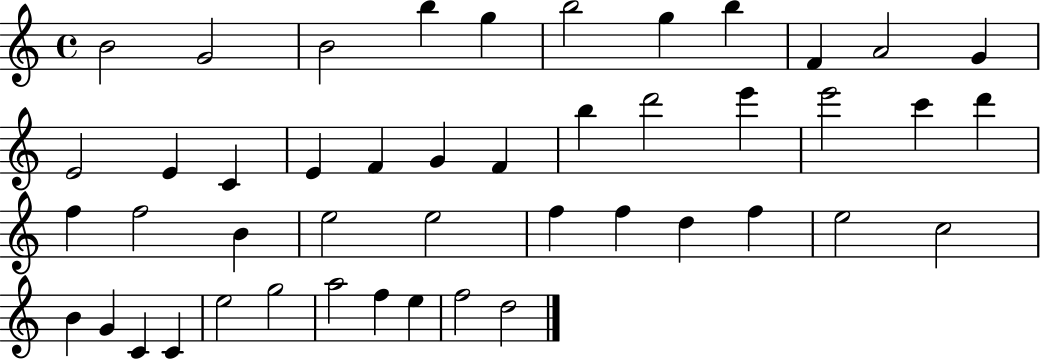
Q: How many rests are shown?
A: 0